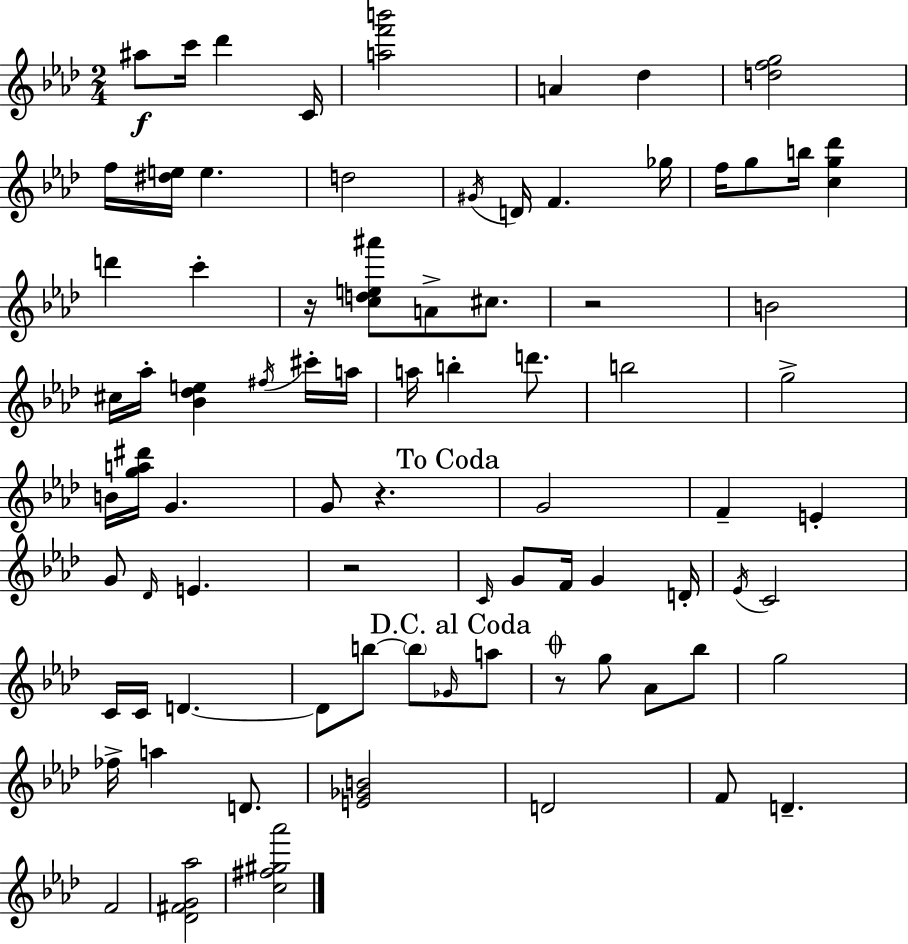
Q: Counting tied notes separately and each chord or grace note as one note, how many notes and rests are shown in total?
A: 81